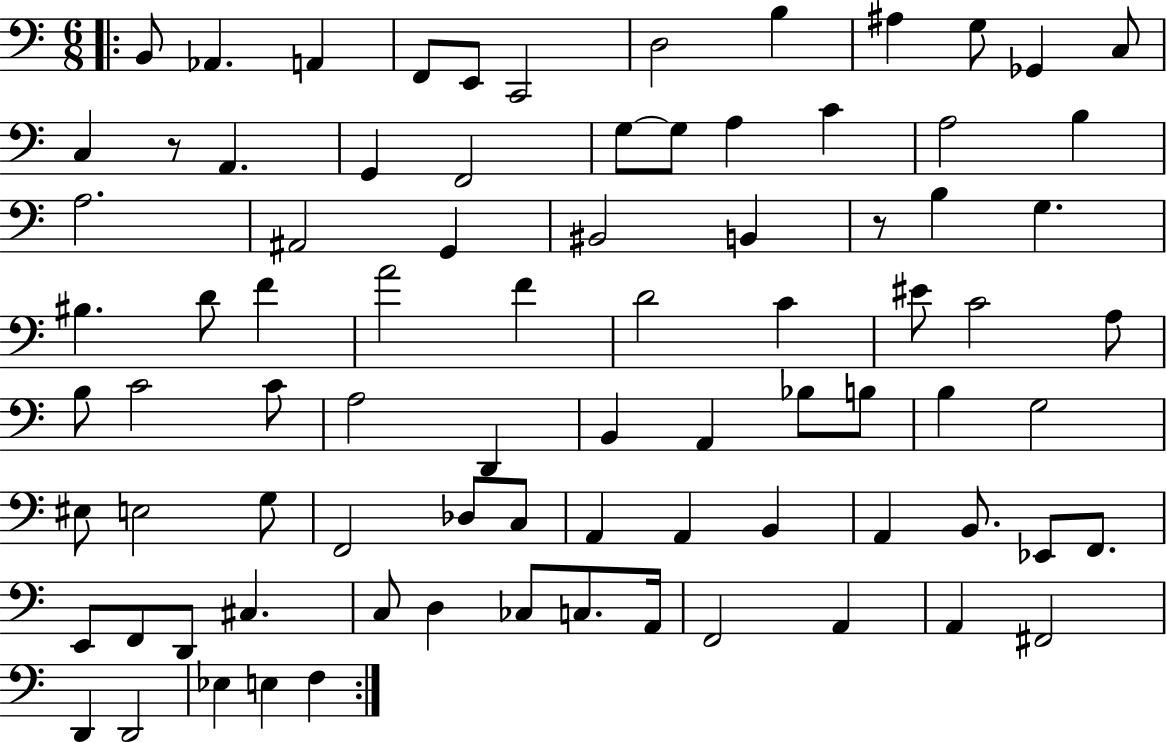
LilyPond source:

{
  \clef bass
  \numericTimeSignature
  \time 6/8
  \key c \major
  \repeat volta 2 { \bar ".|:" b,8 aes,4. a,4 | f,8 e,8 c,2 | d2 b4 | ais4 g8 ges,4 c8 | \break c4 r8 a,4. | g,4 f,2 | g8~ g8 a4 c'4 | a2 b4 | \break a2. | ais,2 g,4 | bis,2 b,4 | r8 b4 g4. | \break bis4. d'8 f'4 | a'2 f'4 | d'2 c'4 | eis'8 c'2 a8 | \break b8 c'2 c'8 | a2 d,4 | b,4 a,4 bes8 b8 | b4 g2 | \break eis8 e2 g8 | f,2 des8 c8 | a,4 a,4 b,4 | a,4 b,8. ees,8 f,8. | \break e,8 f,8 d,8 cis4. | c8 d4 ces8 c8. a,16 | f,2 a,4 | a,4 fis,2 | \break d,4 d,2 | ees4 e4 f4 | }
}